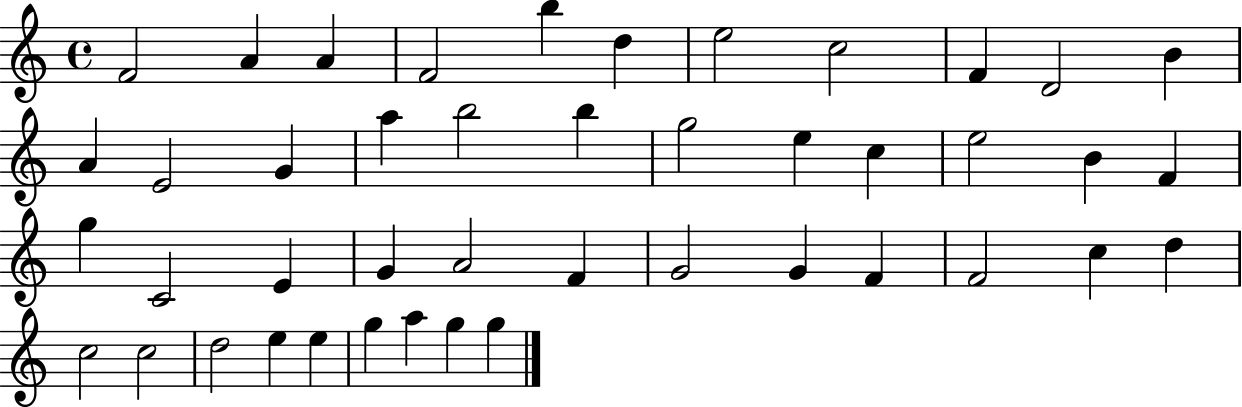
{
  \clef treble
  \time 4/4
  \defaultTimeSignature
  \key c \major
  f'2 a'4 a'4 | f'2 b''4 d''4 | e''2 c''2 | f'4 d'2 b'4 | \break a'4 e'2 g'4 | a''4 b''2 b''4 | g''2 e''4 c''4 | e''2 b'4 f'4 | \break g''4 c'2 e'4 | g'4 a'2 f'4 | g'2 g'4 f'4 | f'2 c''4 d''4 | \break c''2 c''2 | d''2 e''4 e''4 | g''4 a''4 g''4 g''4 | \bar "|."
}